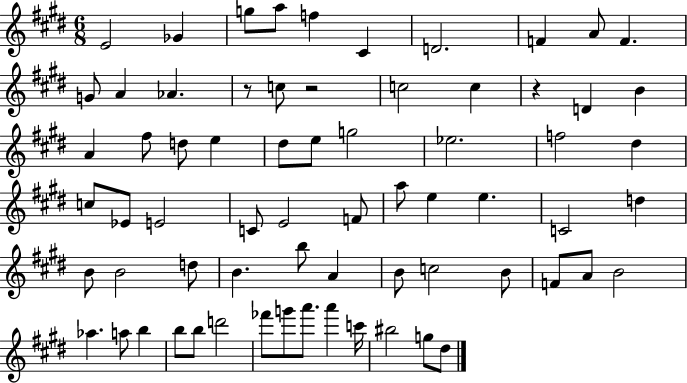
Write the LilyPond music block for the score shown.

{
  \clef treble
  \numericTimeSignature
  \time 6/8
  \key e \major
  e'2 ges'4 | g''8 a''8 f''4 cis'4 | d'2. | f'4 a'8 f'4. | \break g'8 a'4 aes'4. | r8 c''8 r2 | c''2 c''4 | r4 d'4 b'4 | \break a'4 fis''8 d''8 e''4 | dis''8 e''8 g''2 | ees''2. | f''2 dis''4 | \break c''8 ees'8 e'2 | c'8 e'2 f'8 | a''8 e''4 e''4. | c'2 d''4 | \break b'8 b'2 d''8 | b'4. b''8 a'4 | b'8 c''2 b'8 | f'8 a'8 b'2 | \break aes''4. a''8 b''4 | b''8 b''8 d'''2 | fes'''8 g'''8 a'''8. a'''4 c'''16 | bis''2 g''8 dis''8 | \break \bar "|."
}